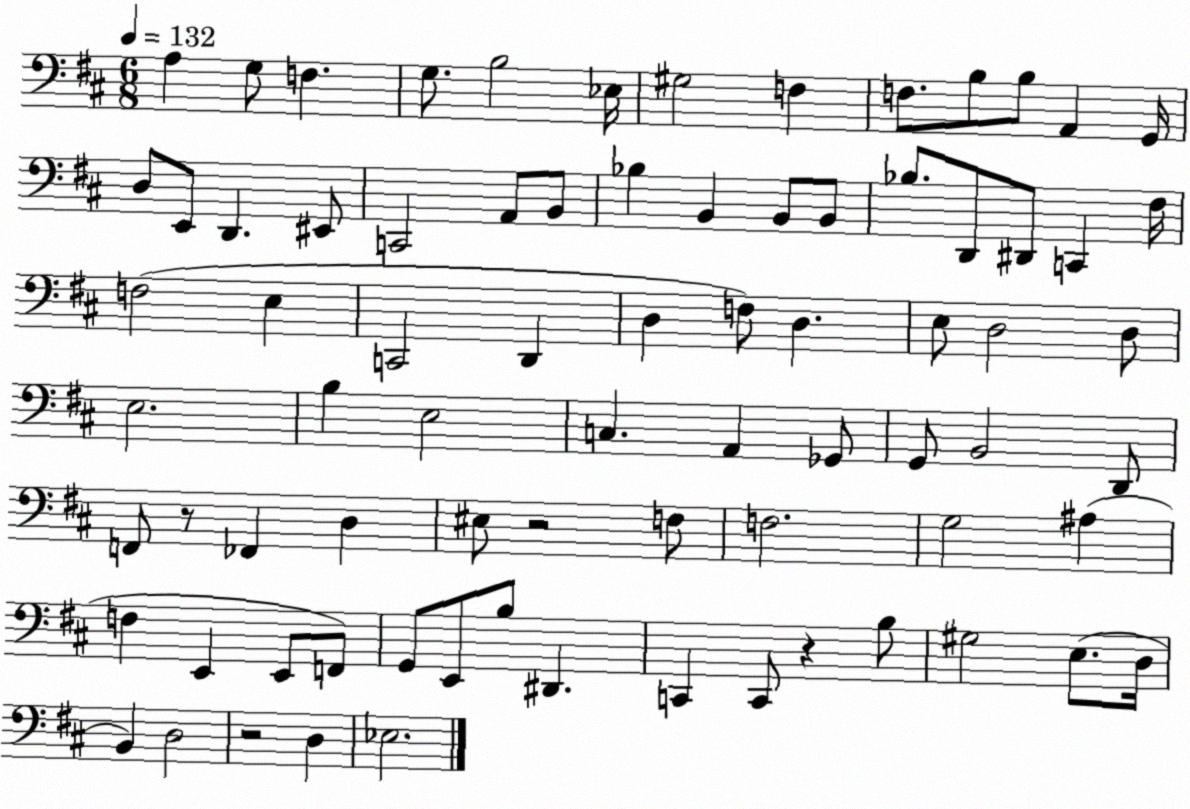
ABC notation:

X:1
T:
M:6/8
L:1/8
Q:1/4=132
K:D clef=bass
A,2 G, =F,3 | G,3/2 B,4 _E,/2 | ^G,4 =F,2 | =F,3/2 B, B, A,,2 G,,/2 |
D, E,, D,,3 ^E,, | =C,,4 A,, B,, | _B,2 =B,,2 =B,, =B,, | _B,3/2 D,, ^D,, =C,,2 F,/2 |
(=F,4 E,2 | =C,,4 D,,2 | D,2 =F,) D,3 | E, D,4 D, |
E,6 | B,2 E,4 | =C,3 A,,2 _G,, | G,, B,,4 D,, |
=F,, z _F,,2 D,2 | ^E, z4 =F, | =F,6 | G,4 (^A,2 |
=F,2 E,,2 E,, =F,,) | G,, E,, B, ^D,,3 | =C,,2 =C,, z2 B, | ^G,4 (E,3/2 D,/2 |
B,,2) D,4 | z4 D,2 | _E,6 |]